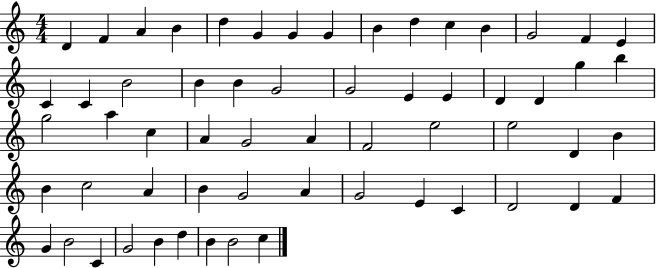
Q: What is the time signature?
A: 4/4